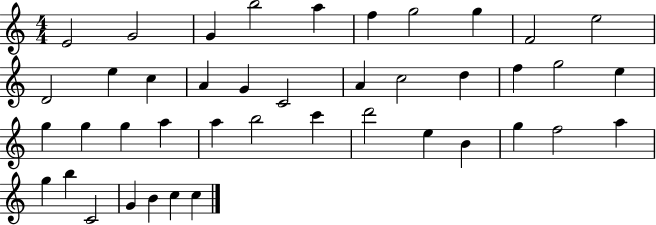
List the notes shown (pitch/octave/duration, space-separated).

E4/h G4/h G4/q B5/h A5/q F5/q G5/h G5/q F4/h E5/h D4/h E5/q C5/q A4/q G4/q C4/h A4/q C5/h D5/q F5/q G5/h E5/q G5/q G5/q G5/q A5/q A5/q B5/h C6/q D6/h E5/q B4/q G5/q F5/h A5/q G5/q B5/q C4/h G4/q B4/q C5/q C5/q